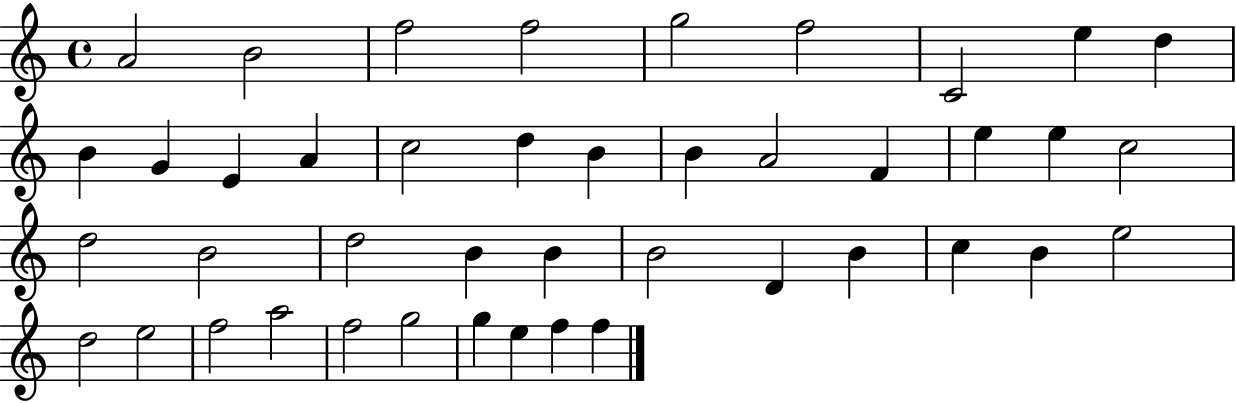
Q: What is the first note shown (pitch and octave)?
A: A4